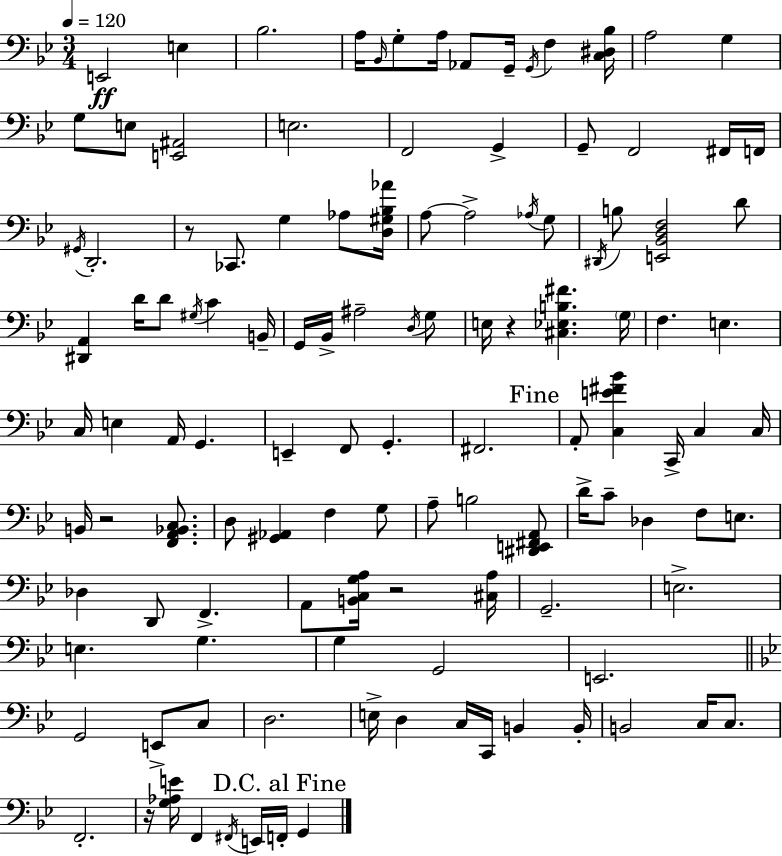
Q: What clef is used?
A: bass